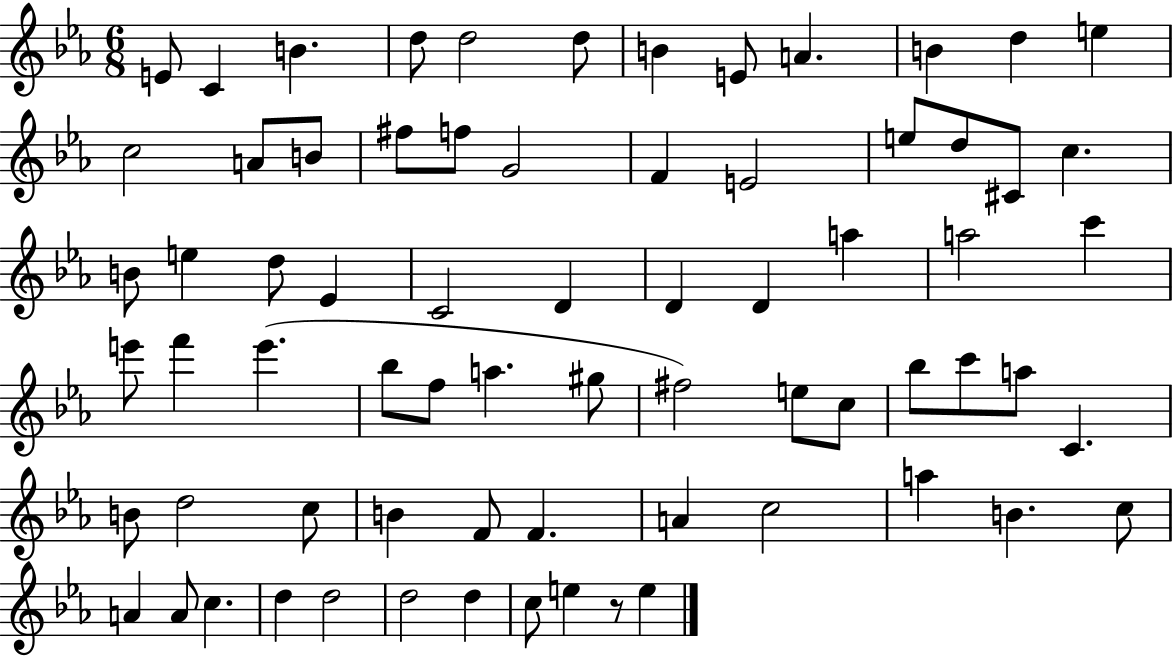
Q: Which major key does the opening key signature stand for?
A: Eb major